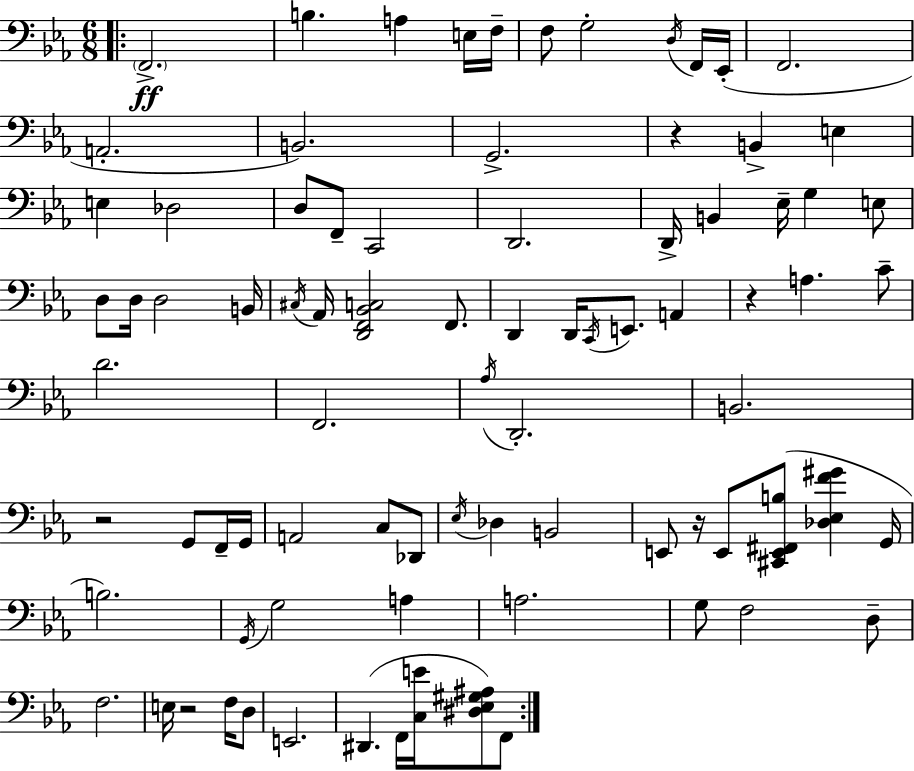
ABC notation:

X:1
T:
M:6/8
L:1/8
K:Cm clef=bass
|: !ff!!accent!F,,6 | =B,3 =A,2 =E,/2 !tenuto!F,/2 | F, .G,4 {/D,/2} F,,/2 (.E,,/2 | F,,6 |
.=A,,6 | =B,,6) | !accent!G,,6 | z2 !accent!=B,,2 =E,2 |
=E,2 _D,4 | D, !tenuto!F,, C,,4 | D,,6 | !accent!D,,/2 =B,,2 !tenuto!E,/2 G,2 =E, |
D, D,/2 D,4 =B,,/2 | {/^C,/2} A,,/2 [D,,F,,B,,=C,]4 F,,3/2 | D,,2 D,,/2 {/C,,/2} =E,,3/2 =A,,2 | z2 =A,3 !tenuto!C |
D6 | F,,6 | {/A,/2} .D,,6 | =B,,6 |
z4 G,, !tenuto!F,,/2 G,,/2 | =A,,4 C, _D,, | {/E,/2} _D,2 =B,,4 | =E,, z/2 =E,, ([^C,,=E,,^F,,=B,] [_D,_E,=F^G]2 =G,,/2 |
=B,6) | {/G,,/2} G,4 =A,2 | =A,6 | G, F,4 !tenuto!D, |
F,6 | =E,/2 z4 F,/2 D, | =E,,6 | (^D,,3 F,,/2 [C,=E]/2 [^D,_E,^G,^A,]) F,, :|